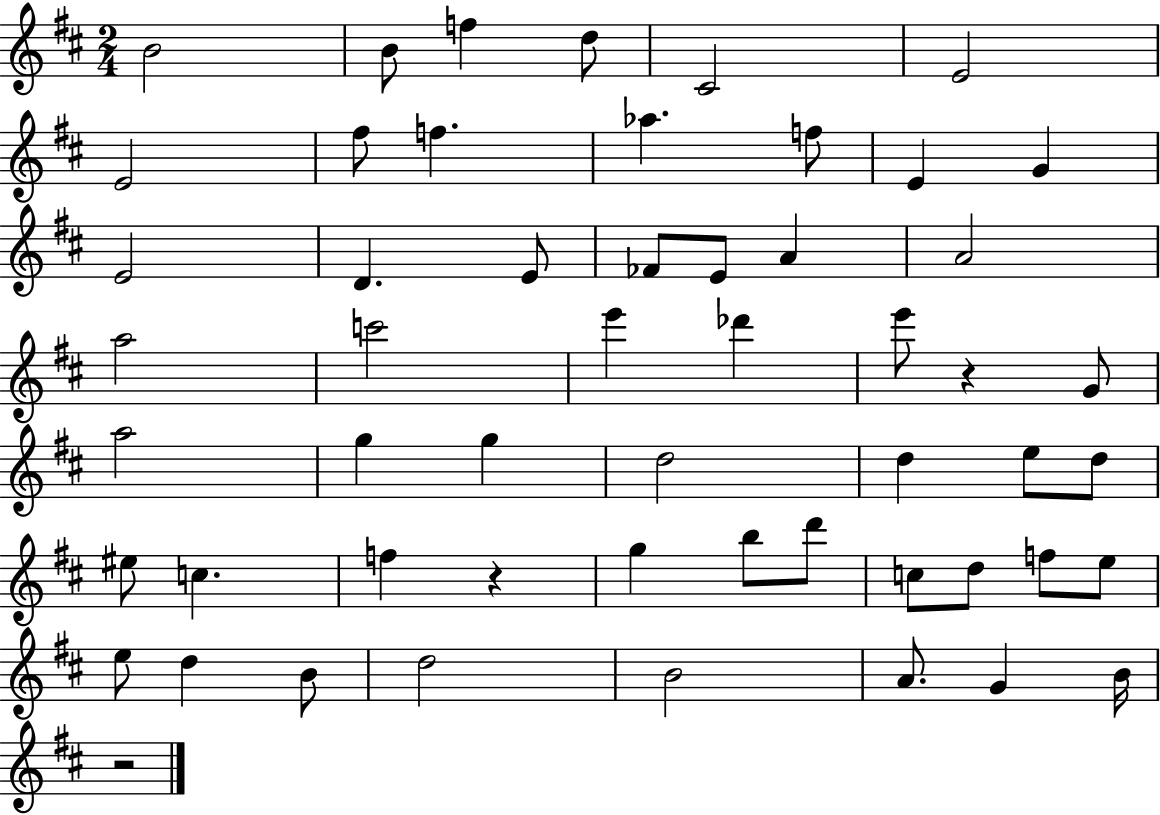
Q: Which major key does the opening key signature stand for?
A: D major